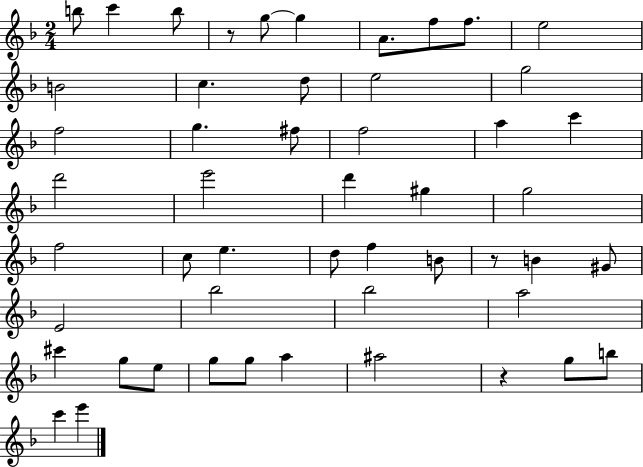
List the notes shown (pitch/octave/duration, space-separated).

B5/e C6/q B5/e R/e G5/e G5/q A4/e. F5/e F5/e. E5/h B4/h C5/q. D5/e E5/h G5/h F5/h G5/q. F#5/e F5/h A5/q C6/q D6/h E6/h D6/q G#5/q G5/h F5/h C5/e E5/q. D5/e F5/q B4/e R/e B4/q G#4/e E4/h Bb5/h Bb5/h A5/h C#6/q G5/e E5/e G5/e G5/e A5/q A#5/h R/q G5/e B5/e C6/q E6/q